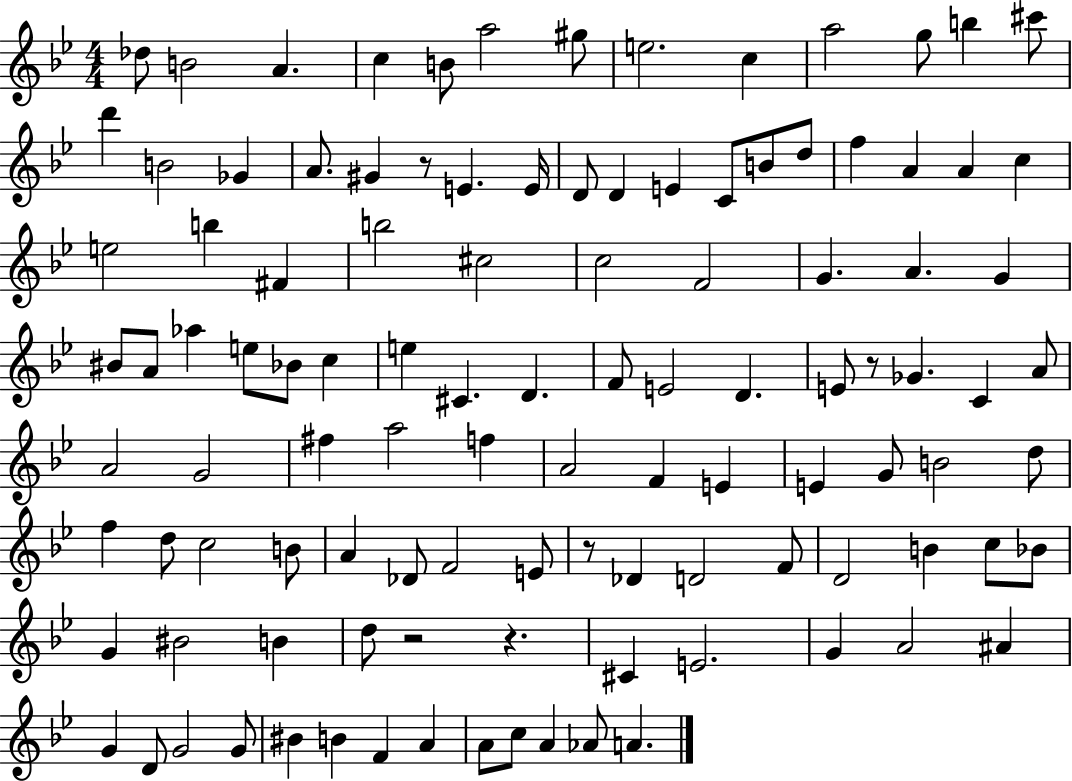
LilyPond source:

{
  \clef treble
  \numericTimeSignature
  \time 4/4
  \key bes \major
  des''8 b'2 a'4. | c''4 b'8 a''2 gis''8 | e''2. c''4 | a''2 g''8 b''4 cis'''8 | \break d'''4 b'2 ges'4 | a'8. gis'4 r8 e'4. e'16 | d'8 d'4 e'4 c'8 b'8 d''8 | f''4 a'4 a'4 c''4 | \break e''2 b''4 fis'4 | b''2 cis''2 | c''2 f'2 | g'4. a'4. g'4 | \break bis'8 a'8 aes''4 e''8 bes'8 c''4 | e''4 cis'4. d'4. | f'8 e'2 d'4. | e'8 r8 ges'4. c'4 a'8 | \break a'2 g'2 | fis''4 a''2 f''4 | a'2 f'4 e'4 | e'4 g'8 b'2 d''8 | \break f''4 d''8 c''2 b'8 | a'4 des'8 f'2 e'8 | r8 des'4 d'2 f'8 | d'2 b'4 c''8 bes'8 | \break g'4 bis'2 b'4 | d''8 r2 r4. | cis'4 e'2. | g'4 a'2 ais'4 | \break g'4 d'8 g'2 g'8 | bis'4 b'4 f'4 a'4 | a'8 c''8 a'4 aes'8 a'4. | \bar "|."
}